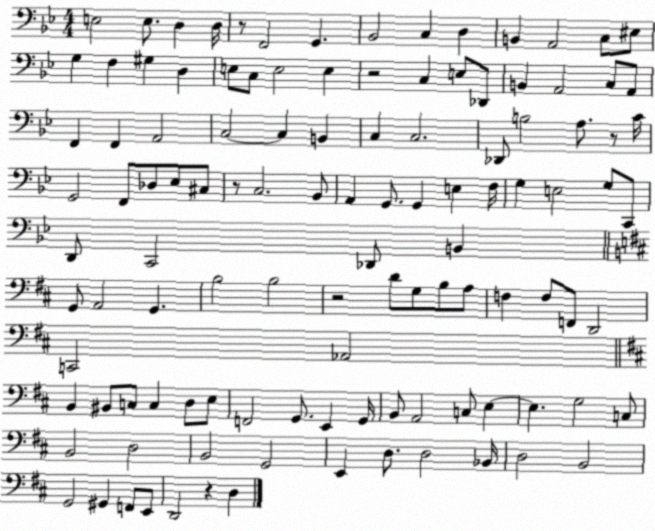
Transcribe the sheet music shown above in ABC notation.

X:1
T:
M:4/4
L:1/8
K:Bb clef=bass
=E,4 =E,3/2 D,2 D,/2 | z F,,4 G,,3 | B,,4 C,2 D,2 | =B,,2 A,,4 C, ^E, |
G,2 F,2 ^G,2 D,2 | =E, C, =E,4 =E,2 | z4 C,2 =E, _D,, | =B,,2 A,,4 C, A,, |
F,,2 F,,2 A,,4 | C,4- C,2 =B,,2 | C,2 C,6 | _D,, =B,4 A,3/2 z C/2 |
G,,4 F,, _D, E, ^C, | z C,6 B,, | A,,2 G,,3/2 G,,2 =E,2 F,/2 | G,2 =E,4 G, C,, |
D,, C,,4 _D,, =B,,2 ||
K:D clef=bass
G,, A,,4 G,,3 | B,4 B,4 | z4 D G, B, A, | =F,2 =F, =F,, D,,4 |
=C,,4 _A,,4 ||
K:D clef=bass
B,,2 ^B,, =C, =C,2 D, E, | =F,,4 G,,3/2 E,,2 G,,/2 | B,, A,,4 =C, E,2- | E,3 G,4 =C, |
B,,4 D,4 | B,,4 G,,4 | E,,2 D,3/2 D,4 _B,,/2 | D,4 B,,4 |
G,,4 ^G,,2 =F,, E,, | D,,4 z2 D,2 |]